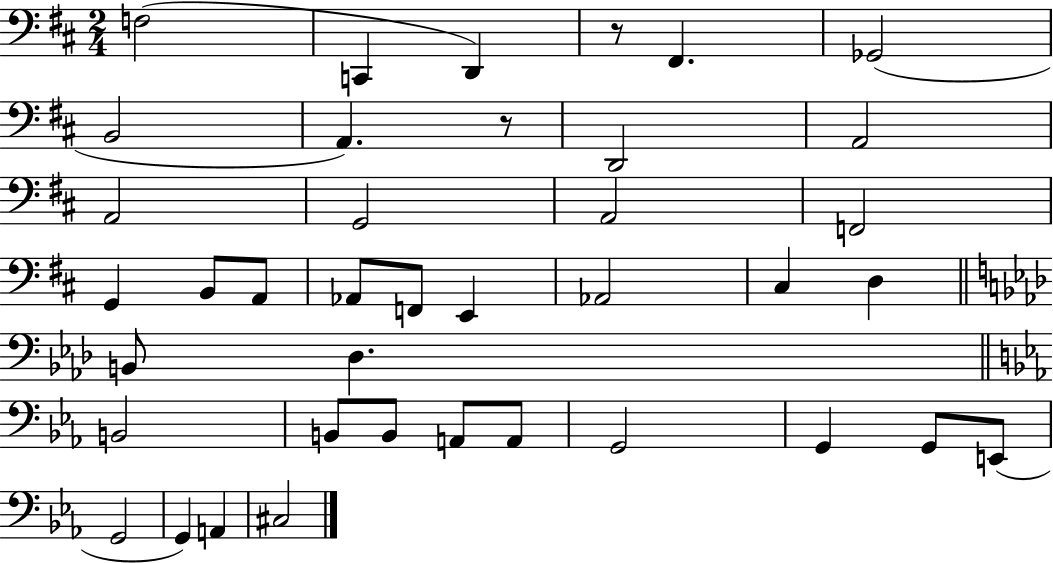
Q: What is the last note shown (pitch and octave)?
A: C#3